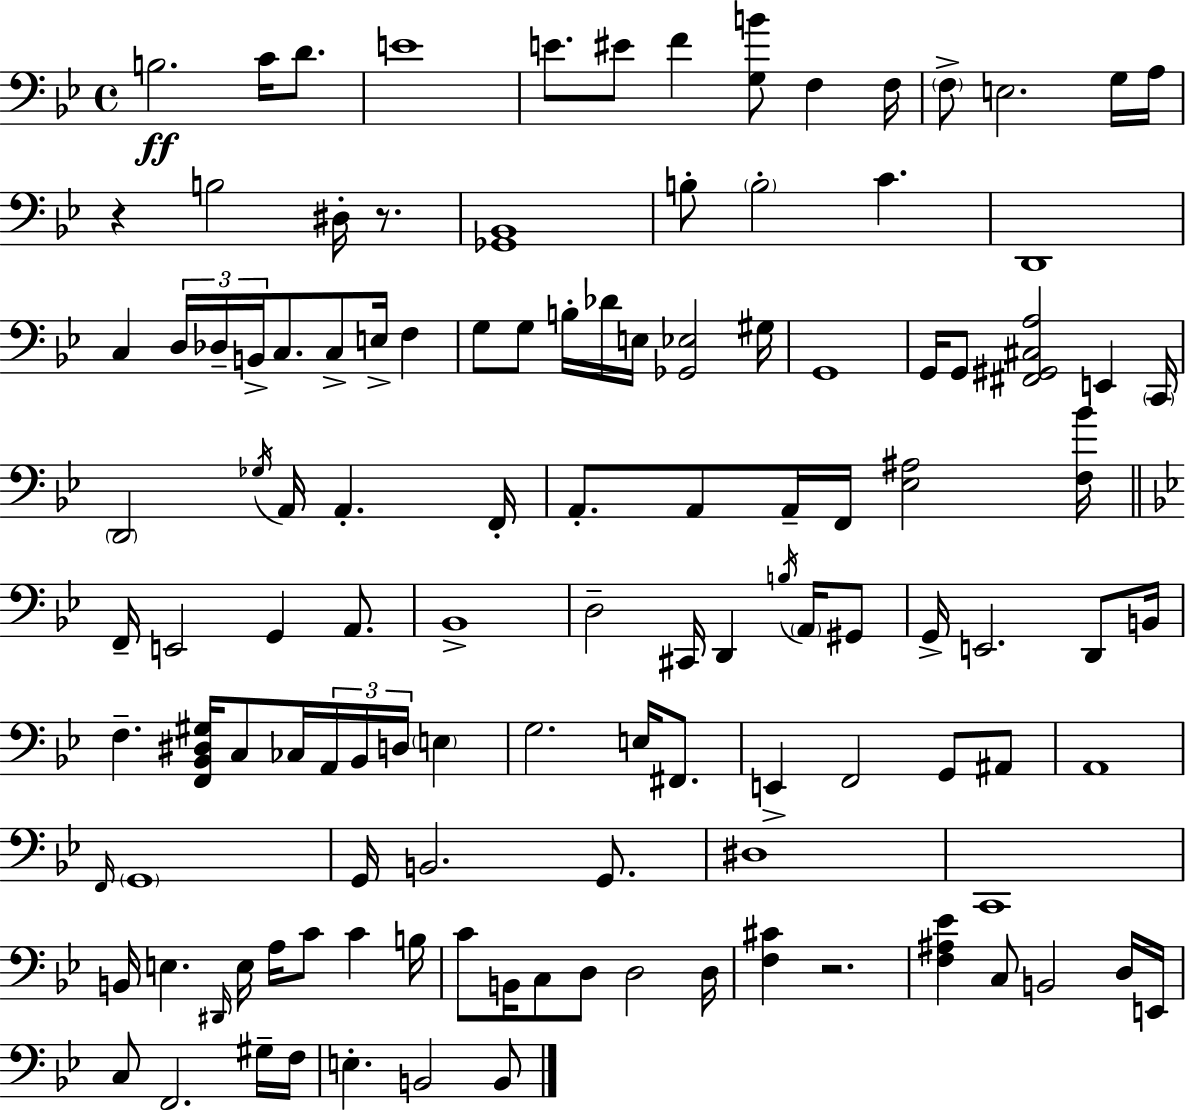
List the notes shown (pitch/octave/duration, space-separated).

B3/h. C4/s D4/e. E4/w E4/e. E#4/e F4/q [G3,B4]/e F3/q F3/s F3/e E3/h. G3/s A3/s R/q B3/h D#3/s R/e. [Gb2,Bb2]/w B3/e B3/h C4/q. D2/w C3/q 3(D3/s Db3/s B2/s) C3/e. C3/e E3/s F3/q G3/e G3/e B3/s Db4/s E3/s [Gb2,Eb3]/h G#3/s G2/w G2/s G2/e [F#2,G#2,C#3,A3]/h E2/q C2/s D2/h {Gb3/s} A2/s A2/q. F2/s A2/e. A2/e A2/s F2/s [Eb3,A#3]/h [F3,Bb4]/s F2/s E2/h G2/q A2/e. Bb2/w D3/h C#2/s D2/q {B3/s} A2/s G#2/e G2/s E2/h. D2/e B2/s F3/q. [F2,Bb2,D#3,G#3]/s C3/e Cb3/s 3(A2/s Bb2/s D3/s) E3/q G3/h. E3/s F#2/e. E2/q F2/h G2/e A#2/e A2/w {F2/s} G2/w G2/s B2/h. G2/e. D#3/w C2/w B2/s E3/q. {D#2/s} E3/s A3/s C4/e C4/q B3/s C4/e B2/s C3/e D3/e D3/h D3/s [F3,C#4]/q R/h. [F3,A#3,Eb4]/q C3/e B2/h D3/s E2/s C3/e F2/h. G#3/s F3/s E3/q. B2/h B2/e